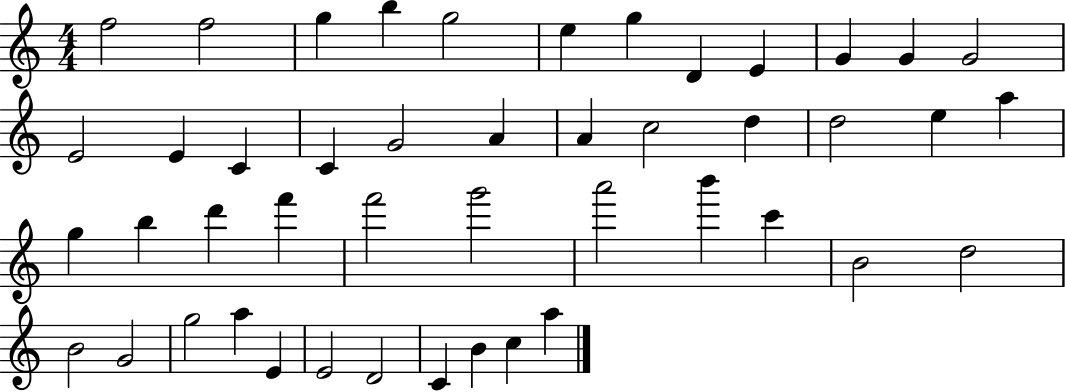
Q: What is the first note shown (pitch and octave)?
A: F5